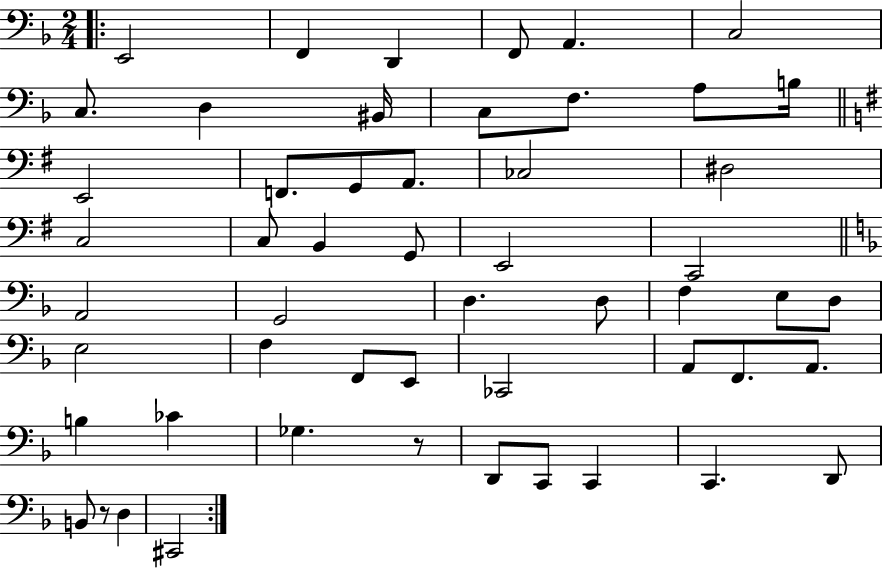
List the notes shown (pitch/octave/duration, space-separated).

E2/h F2/q D2/q F2/e A2/q. C3/h C3/e. D3/q B#2/s C3/e F3/e. A3/e B3/s E2/h F2/e. G2/e A2/e. Cb3/h D#3/h C3/h C3/e B2/q G2/e E2/h C2/h A2/h G2/h D3/q. D3/e F3/q E3/e D3/e E3/h F3/q F2/e E2/e Cb2/h A2/e F2/e. A2/e. B3/q Cb4/q Gb3/q. R/e D2/e C2/e C2/q C2/q. D2/e B2/e R/e D3/q C#2/h